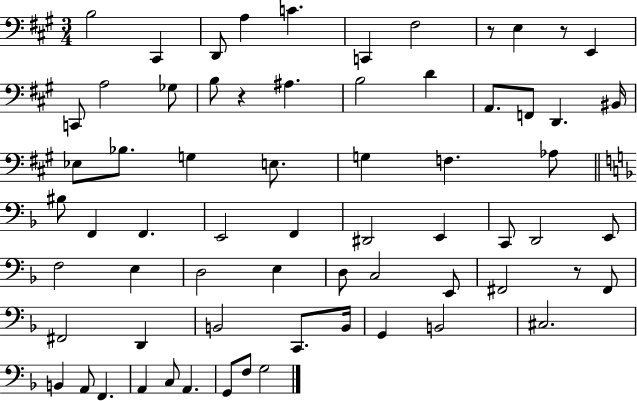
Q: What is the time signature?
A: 3/4